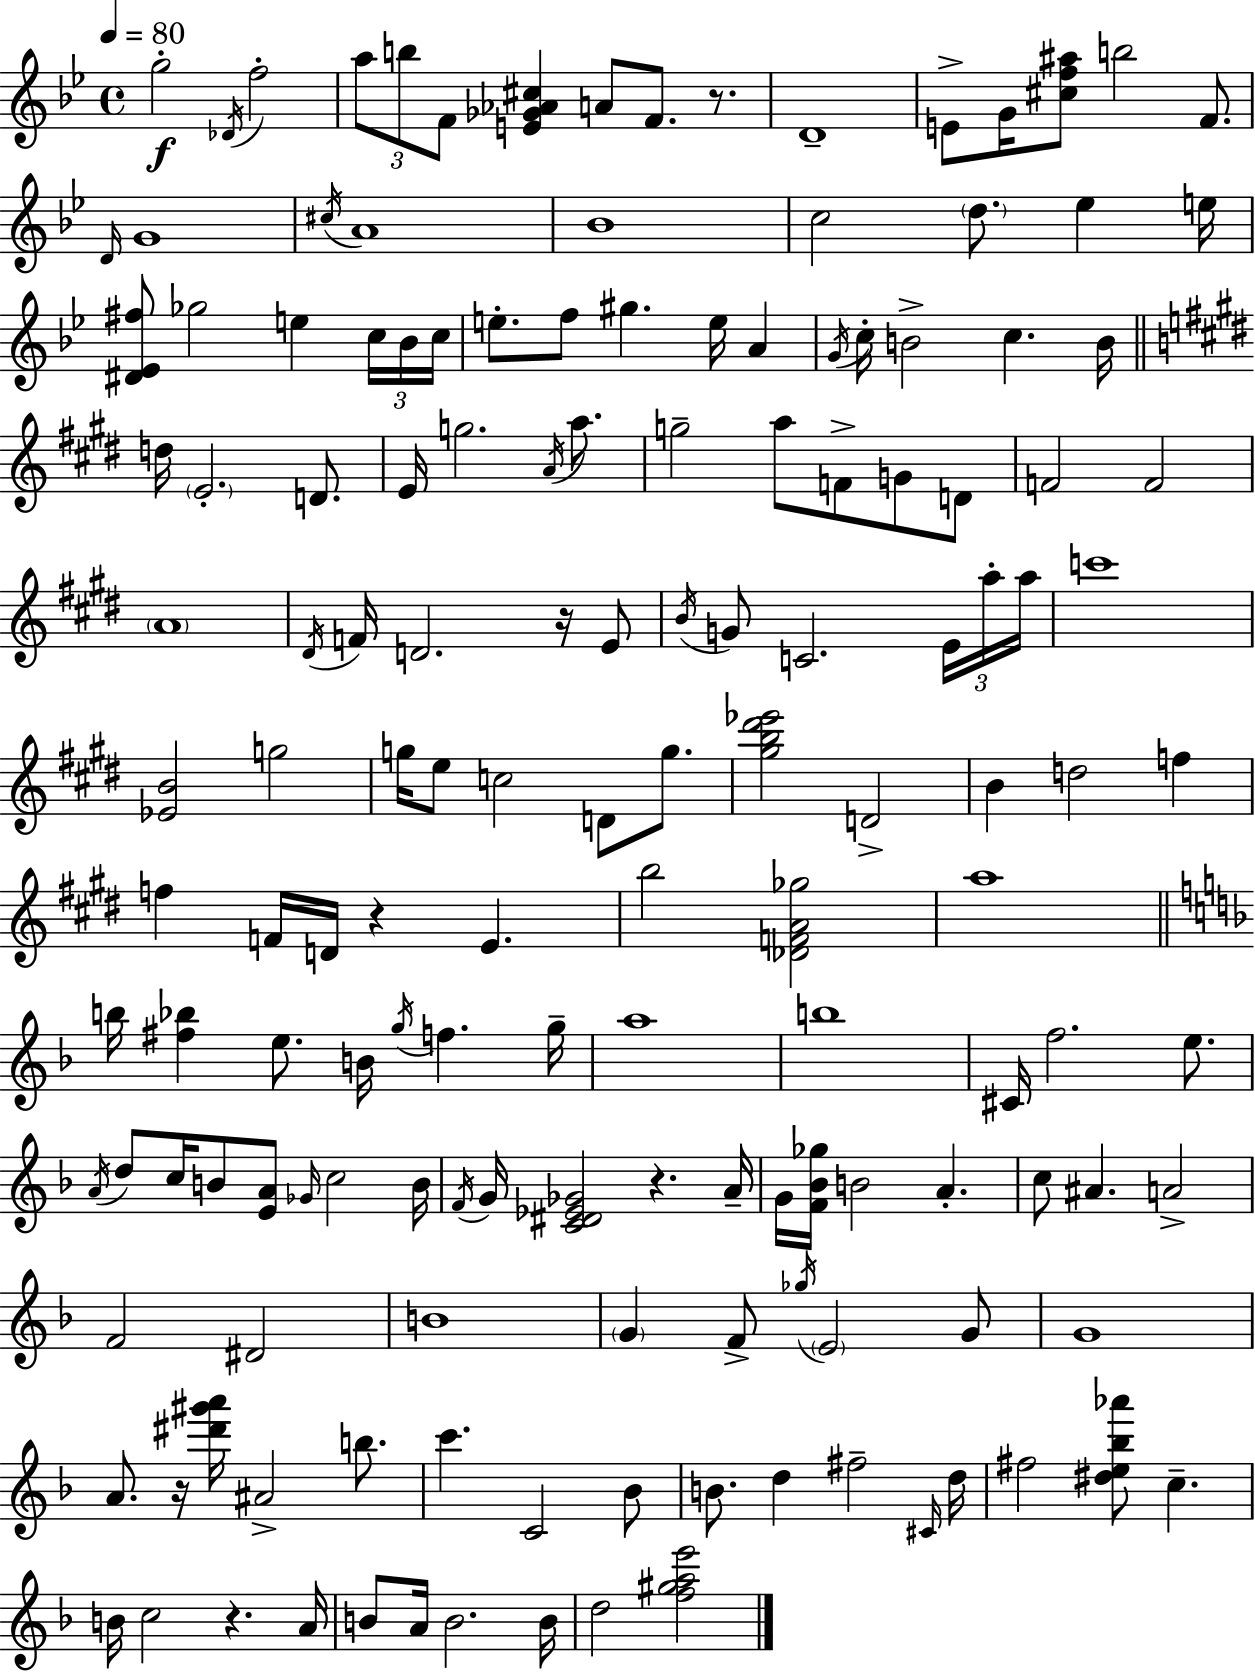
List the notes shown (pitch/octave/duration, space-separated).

G5/h {Db4/s} F5/h 3(A5/e B5/e F4/e) [E4,Gb4,Ab4,C#5]/q A4/e F4/e. R/e. D4/w E4/e G4/s [C#5,F5,A#5]/e B5/h F4/e. {D4/s} G4/w {C#5/s} A4/w Bb4/w C5/h D5/e. Eb5/q E5/s [D#4,Eb4,F#5]/e Gb5/h E5/q 3(C5/s Bb4/s C5/s) E5/e. F5/e G#5/q. E5/s A4/q {G4/s} C5/s B4/h C5/q. B4/s D5/s E4/h. D4/e. E4/s G5/h. {A4/s} A5/e. G5/h A5/e F4/e G4/e D4/e F4/h F4/h A4/w {D#4/s} F4/s D4/h. R/s E4/e {B4/s} G4/e C4/h. 3(E4/s A5/s A5/s) C6/w [Eb4,B4]/h G5/h G5/s E5/e C5/h D4/e G5/e. [G#5,B5,D#6,Eb6]/h D4/h B4/q D5/h F5/q F5/q F4/s D4/s R/q E4/q. B5/h [Db4,F4,A4,Gb5]/h A5/w B5/s [F#5,Bb5]/q E5/e. B4/s {G5/s} F5/q. G5/s A5/w B5/w C#4/s F5/h. E5/e. {A4/s} D5/e C5/s B4/e [E4,A4]/e {Gb4/s} C5/h B4/s {F4/s} G4/s [C4,D#4,Eb4,Gb4]/h R/q. A4/s G4/s [F4,Bb4,Gb5]/s B4/h A4/q. C5/e A#4/q. A4/h F4/h D#4/h B4/w G4/q F4/e {Gb5/s} E4/h G4/e G4/w A4/e. R/s [D#6,G#6,A6]/s A#4/h B5/e. C6/q. C4/h Bb4/e B4/e. D5/q F#5/h {C#4/s} D5/s F#5/h [D#5,E5,Bb5,Ab6]/e C5/q. B4/s C5/h R/q. A4/s B4/e A4/s B4/h. B4/s D5/h [F5,G#5,A5,E6]/h